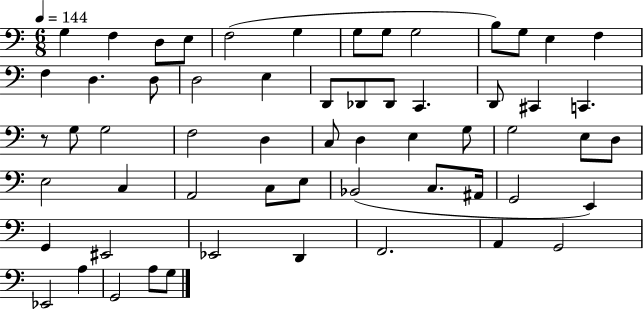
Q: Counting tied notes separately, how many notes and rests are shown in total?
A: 59